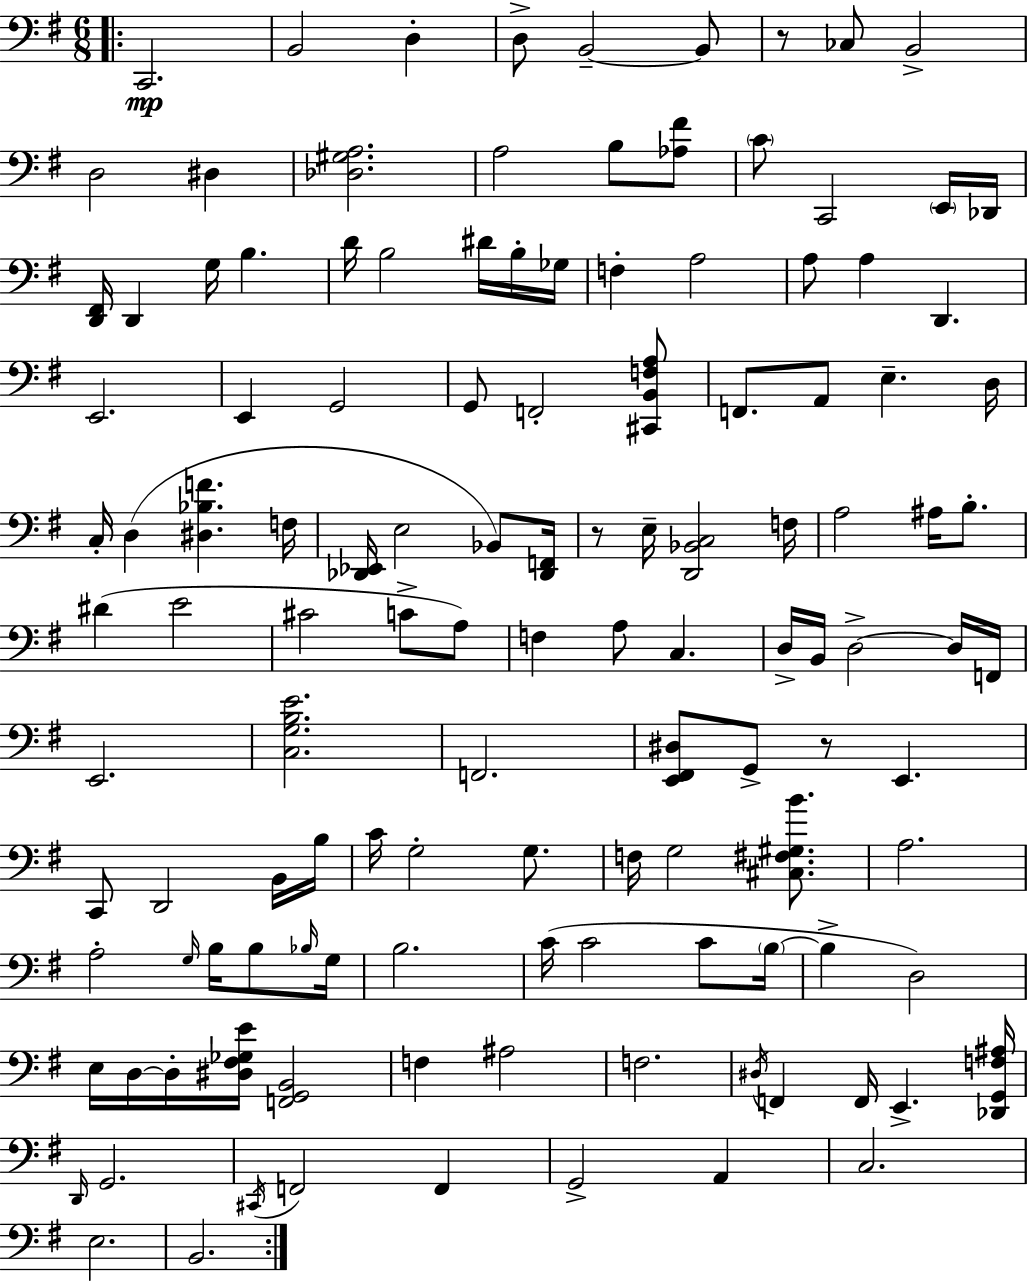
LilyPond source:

{
  \clef bass
  \numericTimeSignature
  \time 6/8
  \key e \minor
  \repeat volta 2 { \bar ".|:" c,2.\mp | b,2 d4-. | d8-> b,2--~ b,8 | r8 ces8 b,2-> | \break d2 dis4 | <des gis a>2. | a2 b8 <aes fis'>8 | \parenthesize c'8 c,2 \parenthesize e,16 des,16 | \break <d, fis,>16 d,4 g16 b4. | d'16 b2 dis'16 b16-. ges16 | f4-. a2 | a8 a4 d,4. | \break e,2. | e,4 g,2 | g,8 f,2-. <cis, b, f a>8 | f,8. a,8 e4.-- d16 | \break c16-. d4( <dis bes f'>4. f16 | <des, ees,>16 e2 bes,8) <des, f,>16 | r8 e16-- <d, bes, c>2 f16 | a2 ais16 b8.-. | \break dis'4( e'2 | cis'2 c'8-> a8) | f4 a8 c4. | d16-> b,16 d2->~ d16 f,16 | \break e,2. | <c g b e'>2. | f,2. | <e, fis, dis>8 g,8-> r8 e,4. | \break c,8 d,2 b,16 b16 | c'16 g2-. g8. | f16 g2 <cis fis gis b'>8. | a2. | \break a2-. \grace { g16 } b16 b8 \grace { bes16 } g16 | b2. | c'16( c'2 c'8 \parenthesize b16~ | b4-> d2) | \break e16 d16~ d16-. <dis fis ges e'>16 <f, g, b,>2 | f4 ais2 | f2. | \acciaccatura { dis16 } f,4 f,16 e,4.-> <des, g, f ais>16 | \break \grace { d,16 } g,2. | \acciaccatura { cis,16 } f,2 f,4 | g,2-> a,4 | c2. | \break e2. | b,2. | }
}